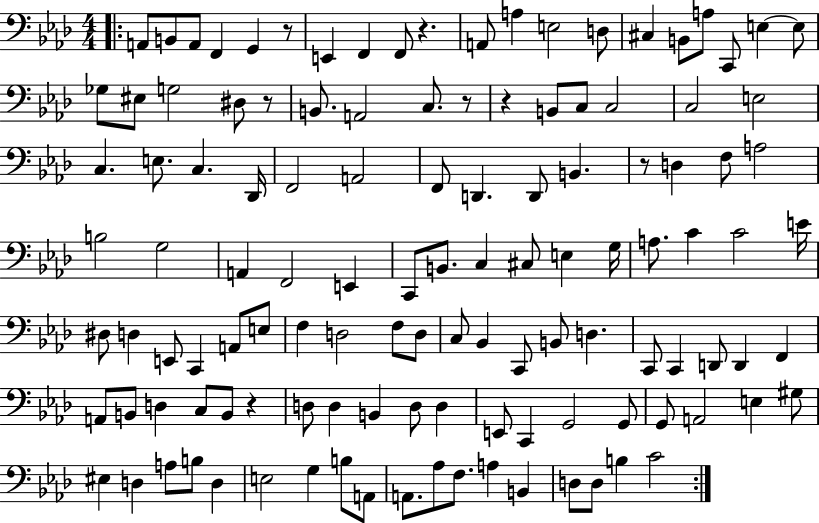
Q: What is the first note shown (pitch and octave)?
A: A2